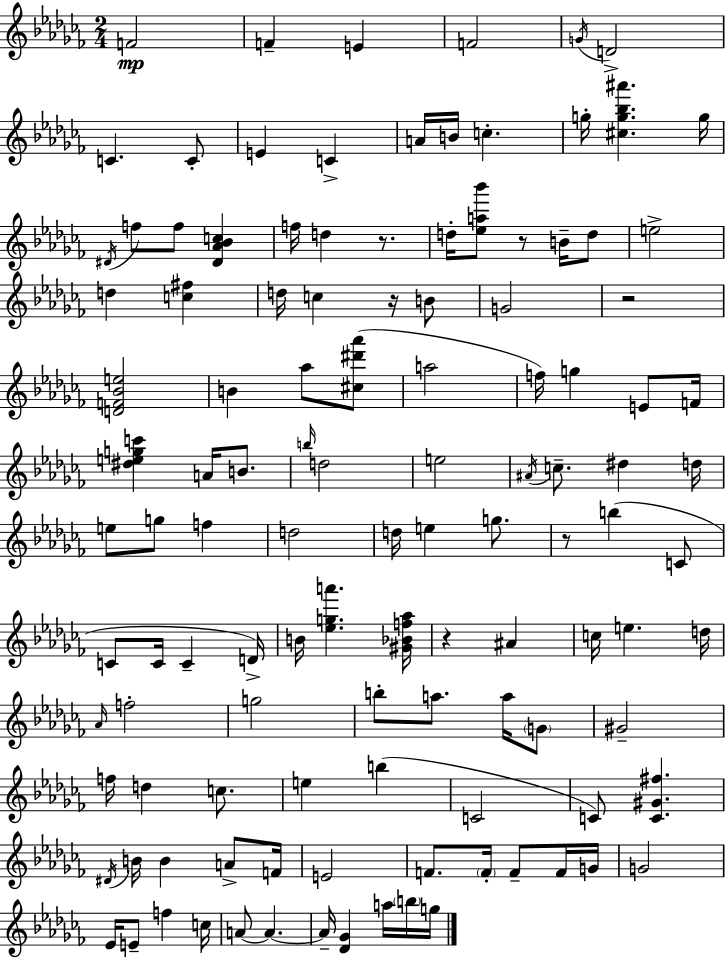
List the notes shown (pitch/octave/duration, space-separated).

F4/h F4/q E4/q F4/h {G4/s} D4/h C4/q. C4/e E4/q C4/q A4/s B4/s C5/q. G5/s [C#5,G5,Bb5,A#6]/q. G5/s {D#4/s} F5/e F5/e [D#4,Ab4,Bb4,C5]/q F5/s D5/q R/e. D5/s [Eb5,A5,Bb6]/e R/e B4/s D5/e E5/h D5/q [C5,F#5]/q D5/s C5/q R/s B4/e G4/h R/h [D4,F4,Bb4,E5]/h B4/q Ab5/e [C#5,D#6,Ab6]/e A5/h F5/s G5/q E4/e F4/s [D#5,E5,G5,C6]/q A4/s B4/e. {B5/s} D5/h E5/h {A#4/s} C5/e. D#5/q D5/s E5/e G5/e F5/q D5/h D5/s E5/q G5/e. R/e B5/q C4/e C4/e C4/s C4/q D4/s B4/s [Eb5,G5,A6]/q. [G#4,Bb4,F5,Ab5]/s R/q A#4/q C5/s E5/q. D5/s {Ab4/s} F5/h G5/h B5/e A5/e. A5/s G4/e G#4/h F5/s D5/q C5/e. E5/q B5/q C4/h C4/e [C4,G#4,F#5]/q. {D#4/s} B4/s B4/q A4/e F4/s E4/h F4/e. F4/s F4/e F4/s G4/s G4/h Eb4/s E4/e F5/q C5/s A4/e A4/q. A4/s [Db4,Gb4]/q A5/s B5/s G5/s